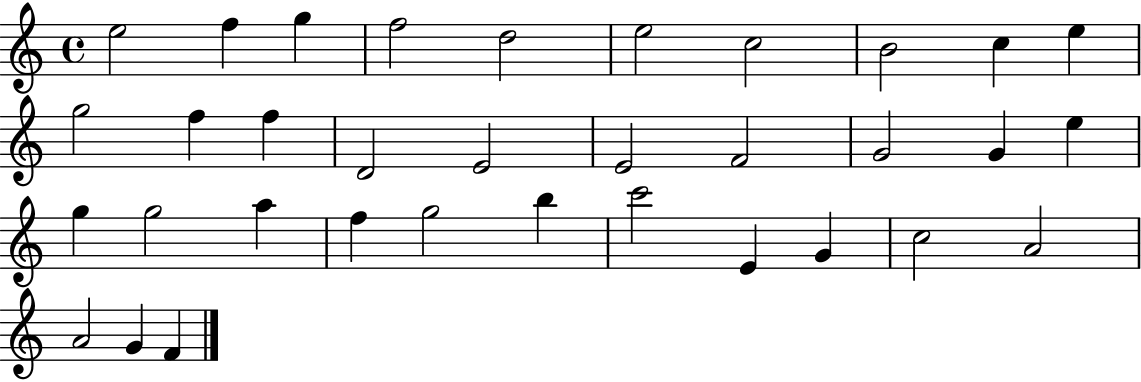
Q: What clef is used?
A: treble